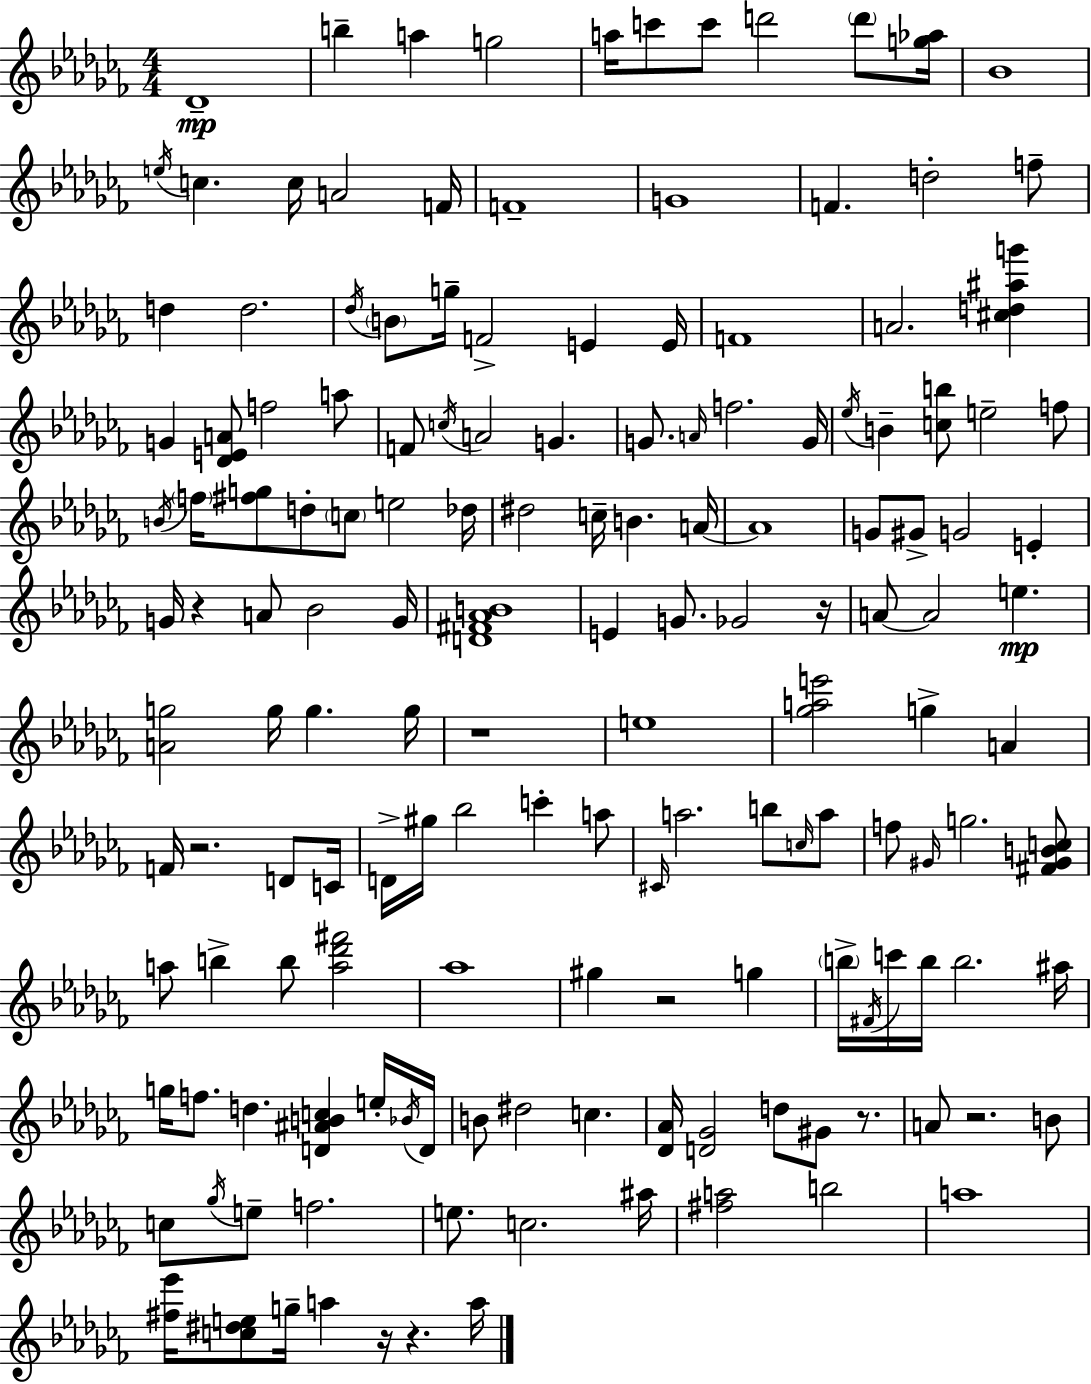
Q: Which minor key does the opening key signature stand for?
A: Ab minor